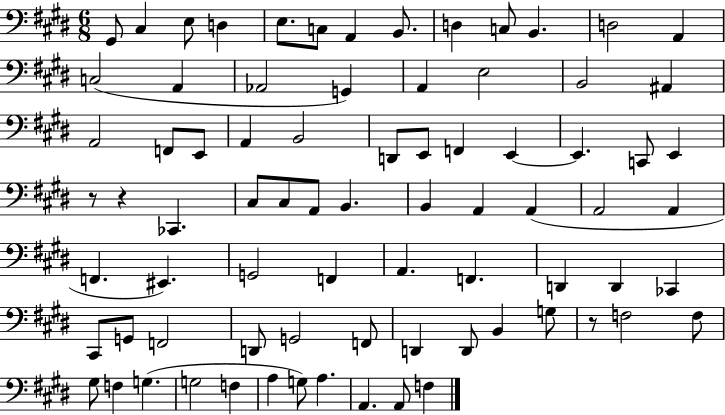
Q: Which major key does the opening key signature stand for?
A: E major